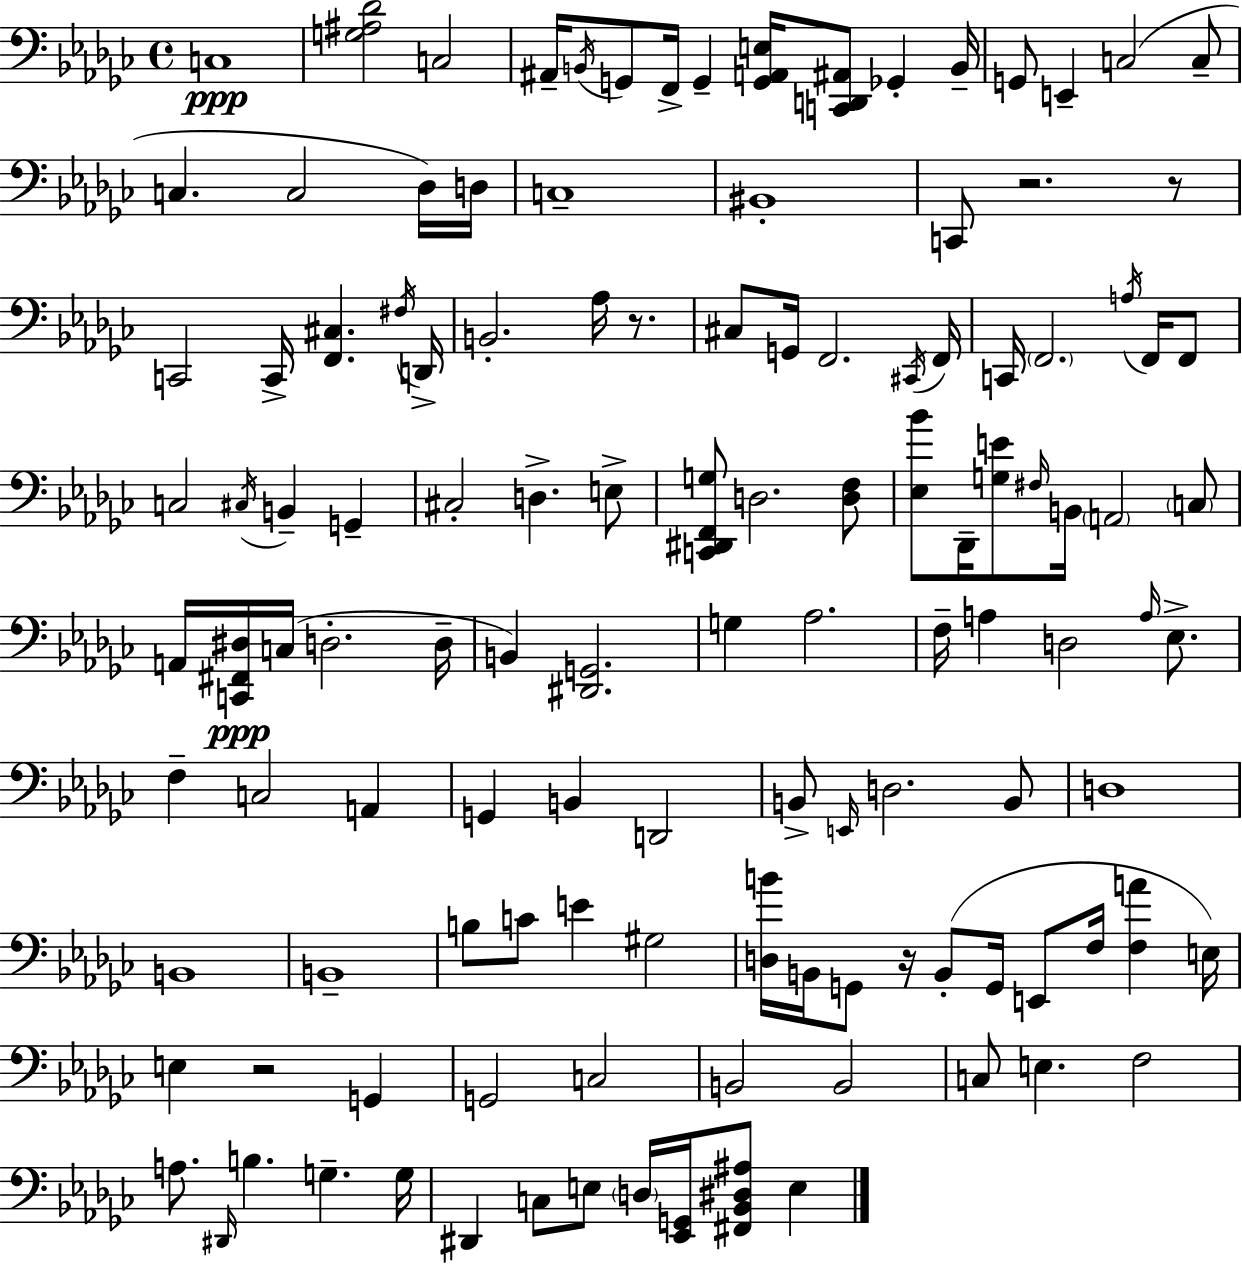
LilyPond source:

{
  \clef bass
  \time 4/4
  \defaultTimeSignature
  \key ees \minor
  c1\ppp | <g ais des'>2 c2 | ais,16-- \acciaccatura { b,16 } g,8 f,16-> g,4-- <g, a, e>16 <c, d, ais,>8 ges,4-. b,16-- | g,8 e,4-- c2( c8-- | \break c4. c2 des16) d16 | c1-- | bis,1-. | c,8 r2. r8 | \break c,2 c,16-> <f, cis>4. \acciaccatura { fis16 } d,16-> | b,2.-. aes16 r8. | cis8 g,16 f,2. \acciaccatura { cis,16 } f,16 | c,16 \parenthesize f,2. \acciaccatura { a16 } f,16 f,8 | \break c2 \acciaccatura { cis16 } b,4-- g,4-- | cis2-. d4.-> e8-> | <c, dis, f, g>8 d2. <d f>8 | <ees bes'>8 des,16-- <g e'>8 \grace { fis16 } b,16 \parenthesize a,2 \parenthesize c8 | \break a,16 <c, fis, dis>16\ppp c16( d2.-. d16-- | b,4) <dis, g,>2. | g4 aes2. | f16-- a4 d2 \grace { a16 } ees8.-> | \break f4-- c2 a,4 | g,4 b,4 d,2 | b,8-> \grace { e,16 } d2. b,8 | d1 | \break b,1 | b,1-- | b8 c'8 e'4 gis2 | <d b'>16 b,16 g,8 r16 b,8-.( g,16 e,8 f16 <f a'>4 e16) | \break e4 r2 g,4 | g,2 c2 | b,2 b,2 | c8 e4. f2 | \break a8. \grace { dis,16 } b4. g4.-- g16 | dis,4 c8 e8 \parenthesize d16 <ees, g,>16 <fis, bes, dis ais>8 e4 | \bar "|."
}